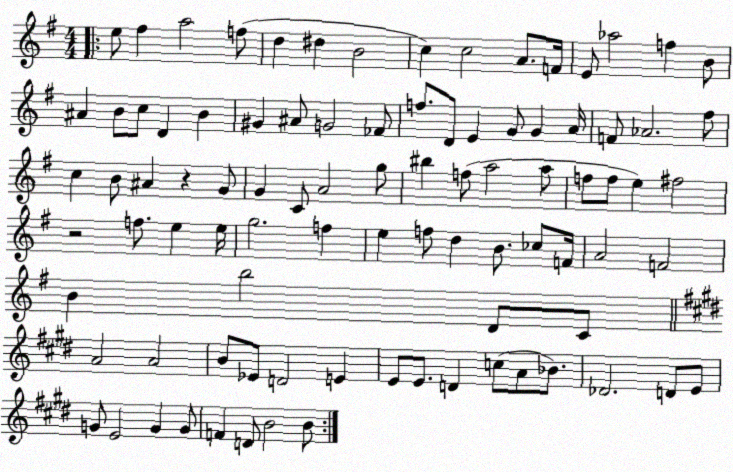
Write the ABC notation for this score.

X:1
T:
M:4/4
L:1/8
K:G
|: e f2 a4 (=f | d2 ^d2 B4 | c2) c4 A3/2 =F/2 | E _a4 =f2 B |
^A2 B c D2 B2 | ^G2 ^A =G4 _F | =f3/2 D E2 G G2 A/2 | =F _A6 ^f |
c2 B ^A2 z2 G | G2 C A4 g | ^b2 (=f a4 a | =f =f e2) ^f4 |
z4 =f3/2 e2 e/2 | g6 =f2 | e2 =f d2 B3/2 _c =F/2 | A4 =F4 |
B2 b4 D C ||
K:E
A4 A4 | B _E =D4 =E2 | E E3/2 =D2 (=c A _B3/2) | _D6 =D E |
=G E4 =G2 =G | =F2 =D B4 B :|